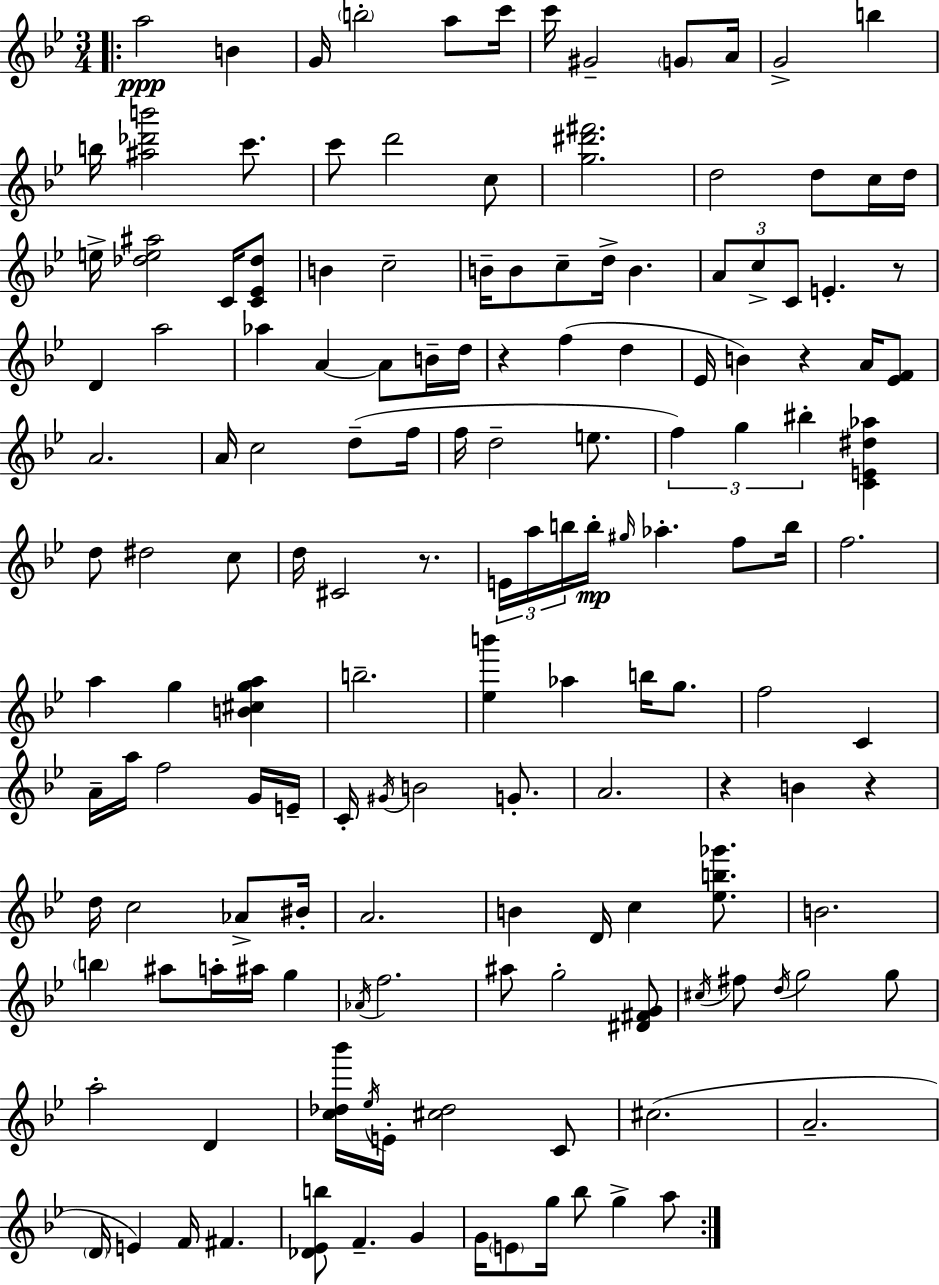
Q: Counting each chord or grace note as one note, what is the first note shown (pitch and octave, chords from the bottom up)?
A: A5